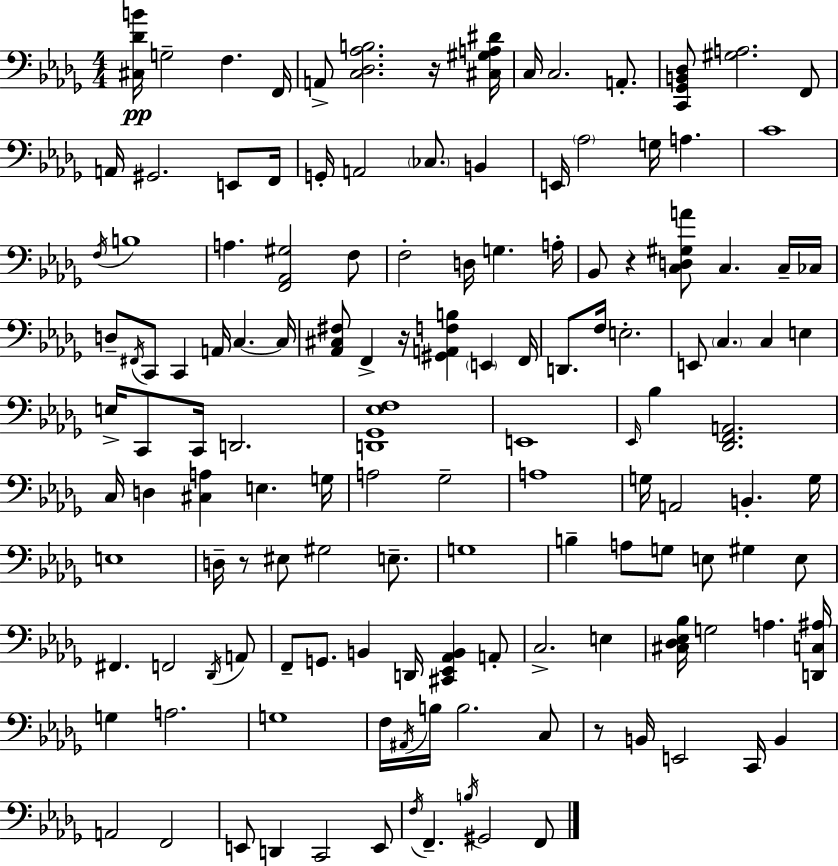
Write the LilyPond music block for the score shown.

{
  \clef bass
  \numericTimeSignature
  \time 4/4
  \key bes \minor
  <cis des' b'>16\pp g2-- f4. f,16 | a,8-> <c des aes b>2. r16 <cis gis a dis'>16 | c16 c2. a,8.-. | <c, ges, b, des>8 <gis a>2. f,8 | \break a,16 gis,2. e,8 f,16 | g,16-. a,2 \parenthesize ces8. b,4 | e,16 \parenthesize aes2 g16 a4. | c'1 | \break \acciaccatura { f16 } b1 | a4. <f, aes, gis>2 f8 | f2-. d16 g4. a16-. | bes,8 r4 <c d gis a'>8 c4. c16-- ces16 | \break d8-- \acciaccatura { fis,16 } c,8 c,4 a,16 c4.~ c16 | <aes, cis fis>8 f,4-> r16 <gis, a, f b>4 \parenthesize e,4 f,16 | d,8. f16 e2.-. | e,8 \parenthesize c4. c4 e4 | \break e16-> c,8 c,16 d,2. | <d, ges, ees f>1 | e,1 | \grace { ees,16 } bes4 <des, f, a,>2. | \break c16 d4 <cis a>4 e4. g16 | a2 ges2-- | a1 | g16 a,2 b,4.-. g16 | \break e1 | d16-- r8 eis8 gis2 e8.-- | g1 | b4-- a8 g8 e8 gis4 e8 | \break fis,4. f,2 \acciaccatura { des,16 } a,8 | f,8-- g,8. b,4 d,16 <cis, ees, aes, b,>4 a,8-. | c2.-> e4 | <cis des ees bes>16 g2 a4. <d, c ais>16 | \break g4 a2. | g1 | f16 \acciaccatura { ais,16 } b16 b2. c8 | r8 b,16 e,2 c,16 b,4 | \break a,2 f,2 | e,8 d,4 c,2 e,8 | \acciaccatura { f16 } f,4.-- \acciaccatura { b16 } gis,2 f,8 | \bar "|."
}